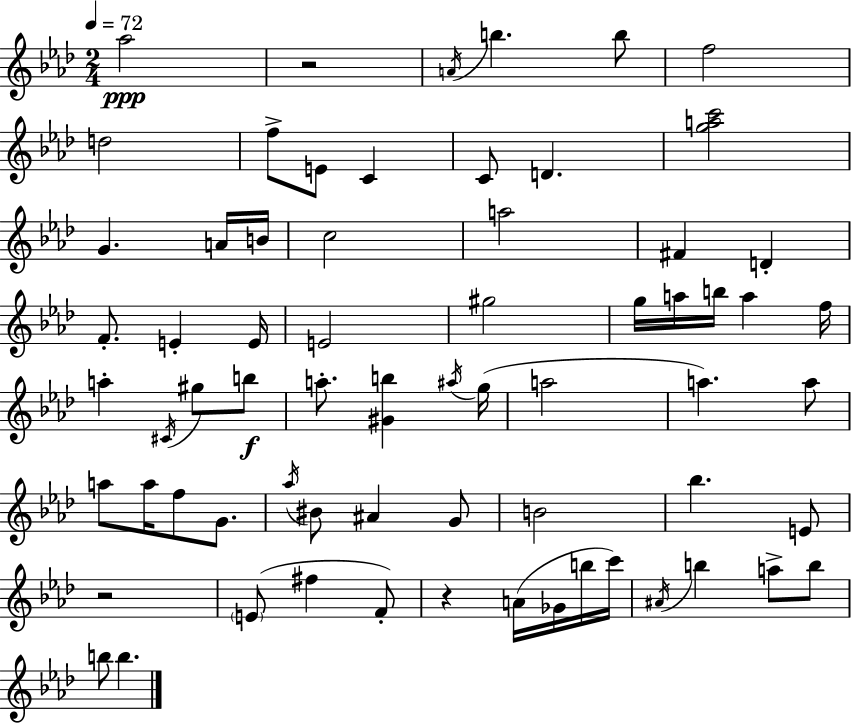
X:1
T:
M:2/4
L:1/8
Q:1/4=72
K:Fm
!ppp!a4 | z4 | {/=A/2} =b3 =b | f4 |
=d4 | !accent!f =E C2 | C =D3 | [g=ac']4 |
G3 =A/2 =B/2 | c4 | =a4 | ^F2 .=D2 |
.F3/2 .=E2 =E/2 | =E4 | ^g4 | g/2 =a/2 =b/2 =a2 f/2 |
.=a2 {/^C/2} ^g !f!=b | .=a3/2 [^G=b]2 {/^a/2} (=g/2 | =a4 | =a3) =a |
=a =a/2 f G3/2 | {/a/2} ^B ^A2 G | =B4 | b3 =E |
z4 | (=E ^f2 .=F) | z2 (=A/2 _G/2 =b/2 c'/2) | {/^A/2} =b2 !accent!=a =b |
=b =b3 |]